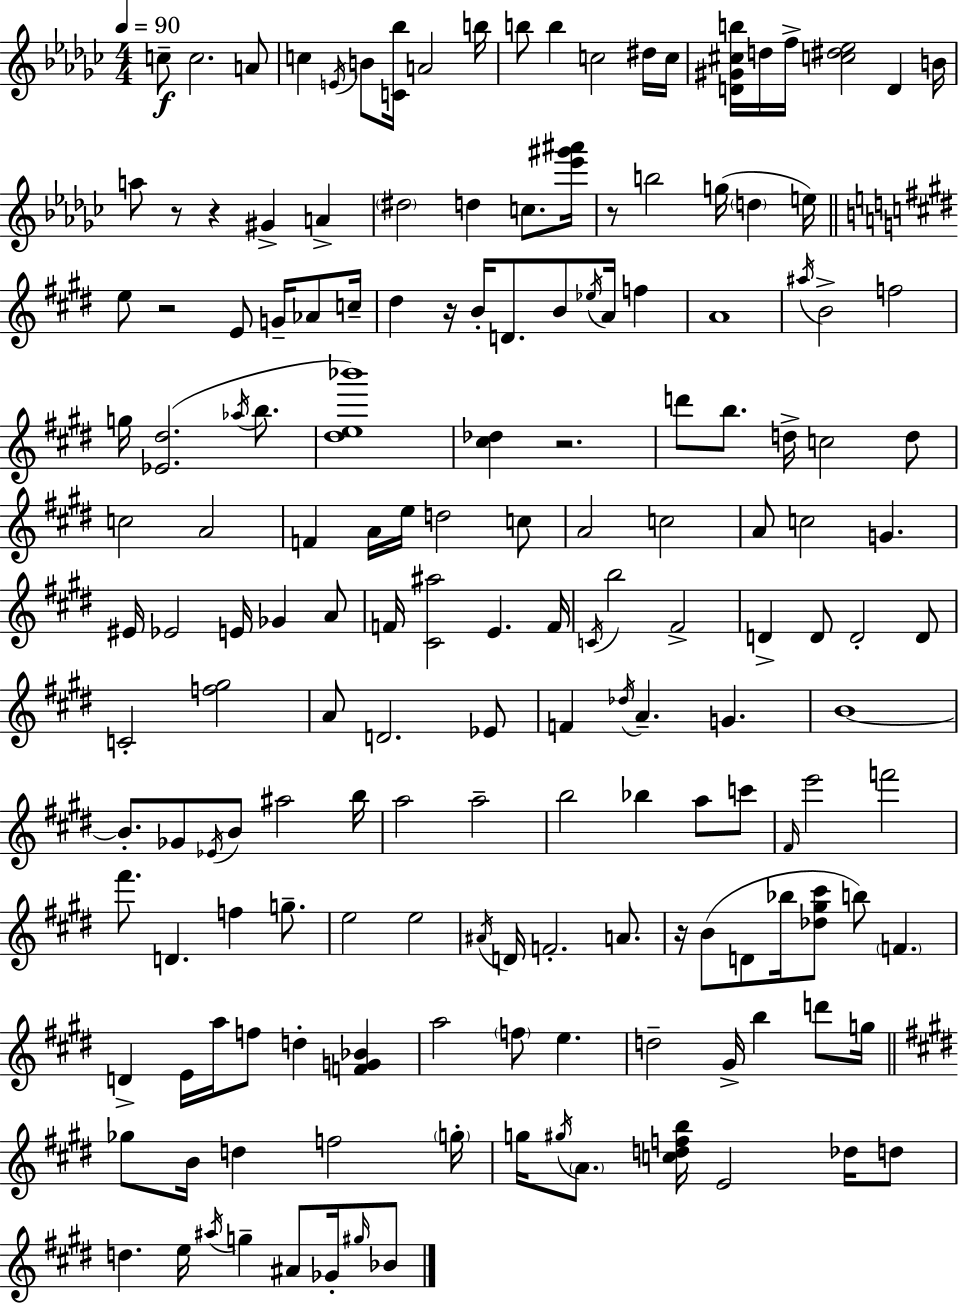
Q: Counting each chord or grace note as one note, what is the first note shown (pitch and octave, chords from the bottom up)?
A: C5